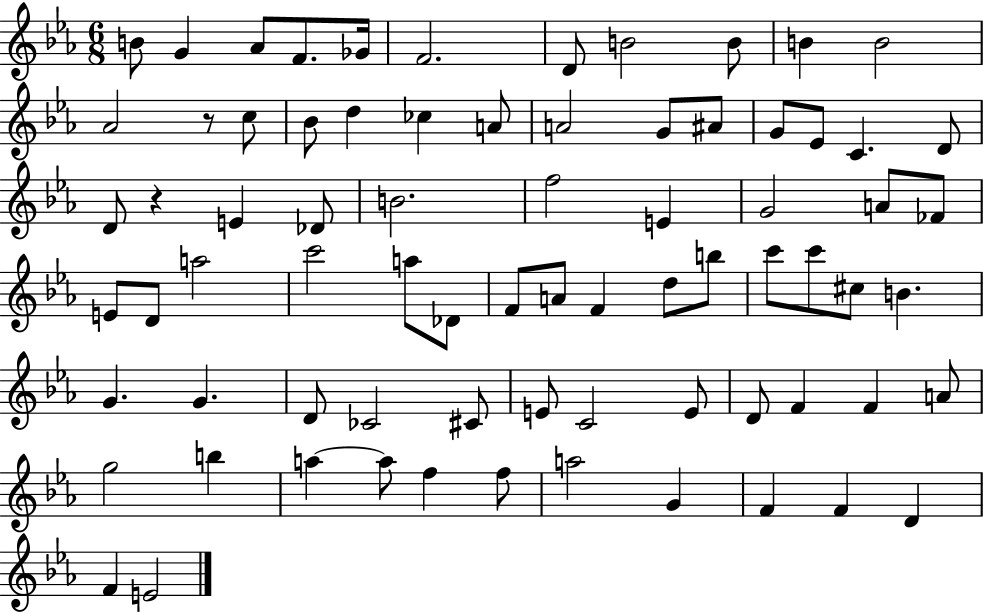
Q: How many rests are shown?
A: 2